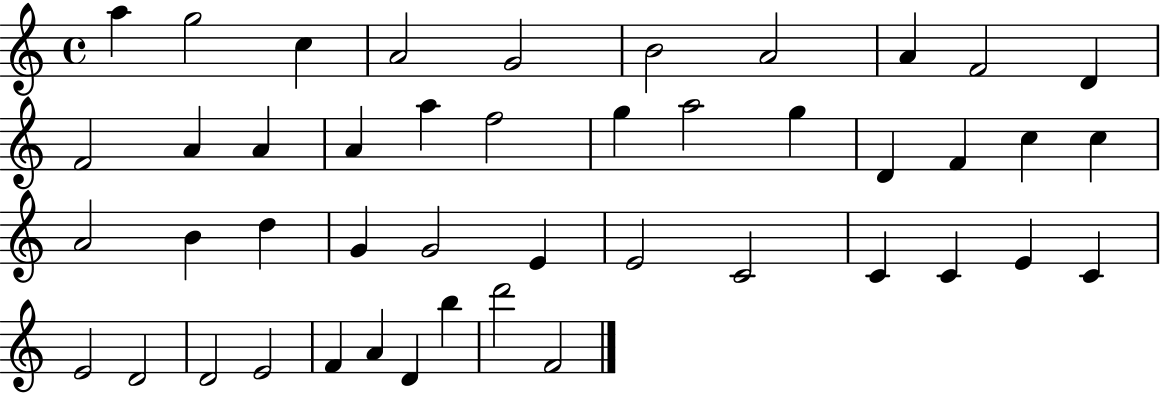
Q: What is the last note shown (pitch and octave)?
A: F4